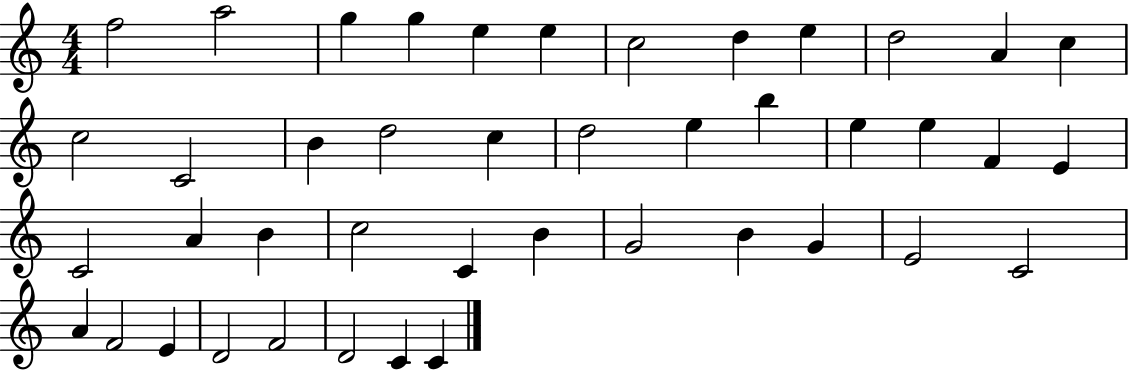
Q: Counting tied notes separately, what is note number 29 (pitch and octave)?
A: C4